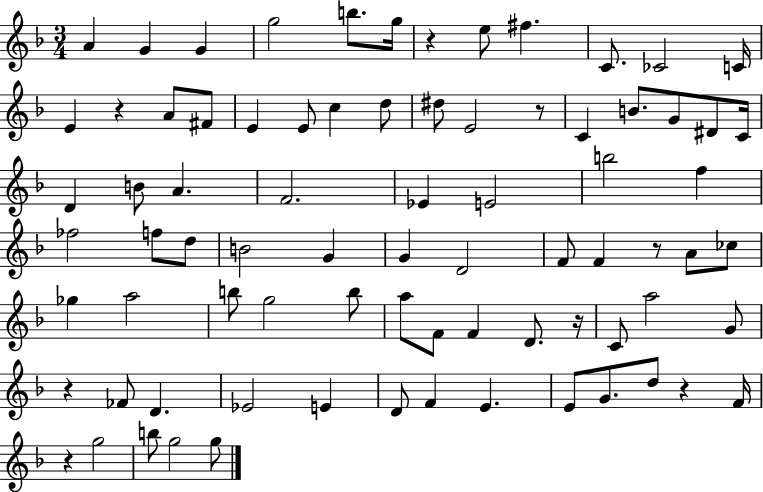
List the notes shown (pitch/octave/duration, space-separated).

A4/q G4/q G4/q G5/h B5/e. G5/s R/q E5/e F#5/q. C4/e. Cb4/h C4/s E4/q R/q A4/e F#4/e E4/q E4/e C5/q D5/e D#5/e E4/h R/e C4/q B4/e. G4/e D#4/e C4/s D4/q B4/e A4/q. F4/h. Eb4/q E4/h B5/h F5/q Fb5/h F5/e D5/e B4/h G4/q G4/q D4/h F4/e F4/q R/e A4/e Cb5/e Gb5/q A5/h B5/e G5/h B5/e A5/e F4/e F4/q D4/e. R/s C4/e A5/h G4/e R/q Fb4/e D4/q. Eb4/h E4/q D4/e F4/q E4/q. E4/e G4/e. D5/e R/q F4/s R/q G5/h B5/e G5/h G5/e